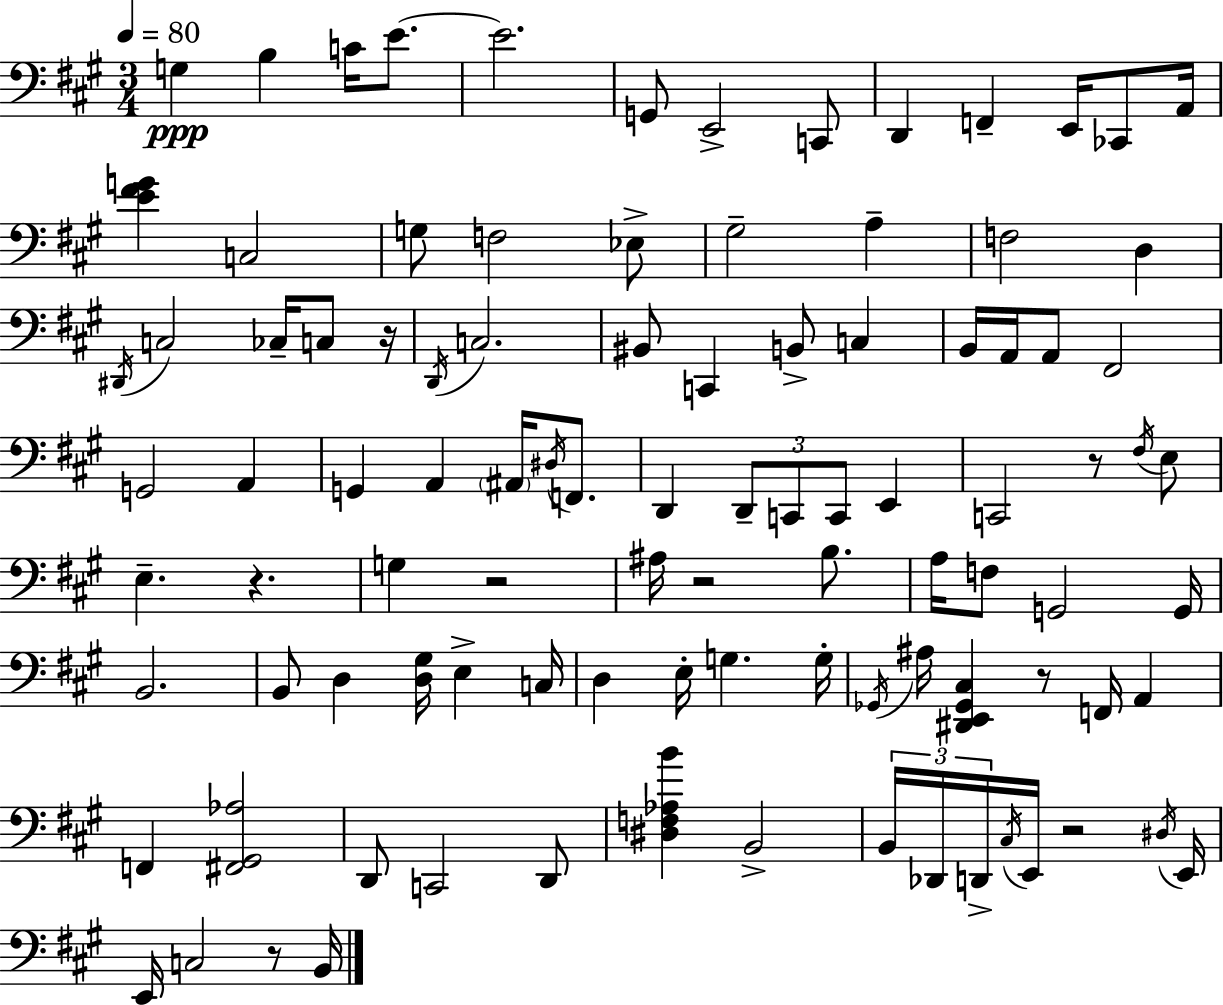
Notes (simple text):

G3/q B3/q C4/s E4/e. E4/h. G2/e E2/h C2/e D2/q F2/q E2/s Cb2/e A2/s [E4,F#4,G4]/q C3/h G3/e F3/h Eb3/e G#3/h A3/q F3/h D3/q {D#2/s} C3/h Cb3/s C3/e R/s {D2/s} C3/h. B#2/e C2/q B2/e C3/q B2/s A2/s A2/e F#2/h G2/h A2/q G2/q A2/q A#2/s {D#3/s} F2/e. D2/q 3(D2/e C2/e C2/e) E2/q C2/h R/e {F#3/s} E3/e E3/q. R/q. G3/q R/h A#3/s R/h B3/e. A3/s F3/e G2/h G2/s B2/h. B2/e D3/q [D3,G#3]/s E3/q C3/s D3/q E3/s G3/q. G3/s {Gb2/s} A#3/s [D#2,E2,Gb2,C#3]/q R/e F2/s A2/q F2/q [F#2,G#2,Ab3]/h D2/e C2/h D2/e [D#3,F3,Ab3,B4]/q B2/h 3(B2/s Db2/s D2/s) {C#3/s} E2/s R/h {D#3/s} E2/s E2/s C3/h R/e B2/s